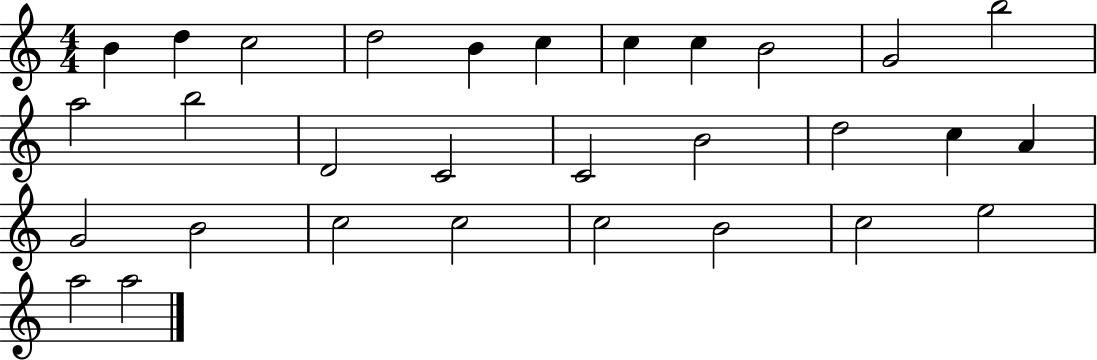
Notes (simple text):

B4/q D5/q C5/h D5/h B4/q C5/q C5/q C5/q B4/h G4/h B5/h A5/h B5/h D4/h C4/h C4/h B4/h D5/h C5/q A4/q G4/h B4/h C5/h C5/h C5/h B4/h C5/h E5/h A5/h A5/h